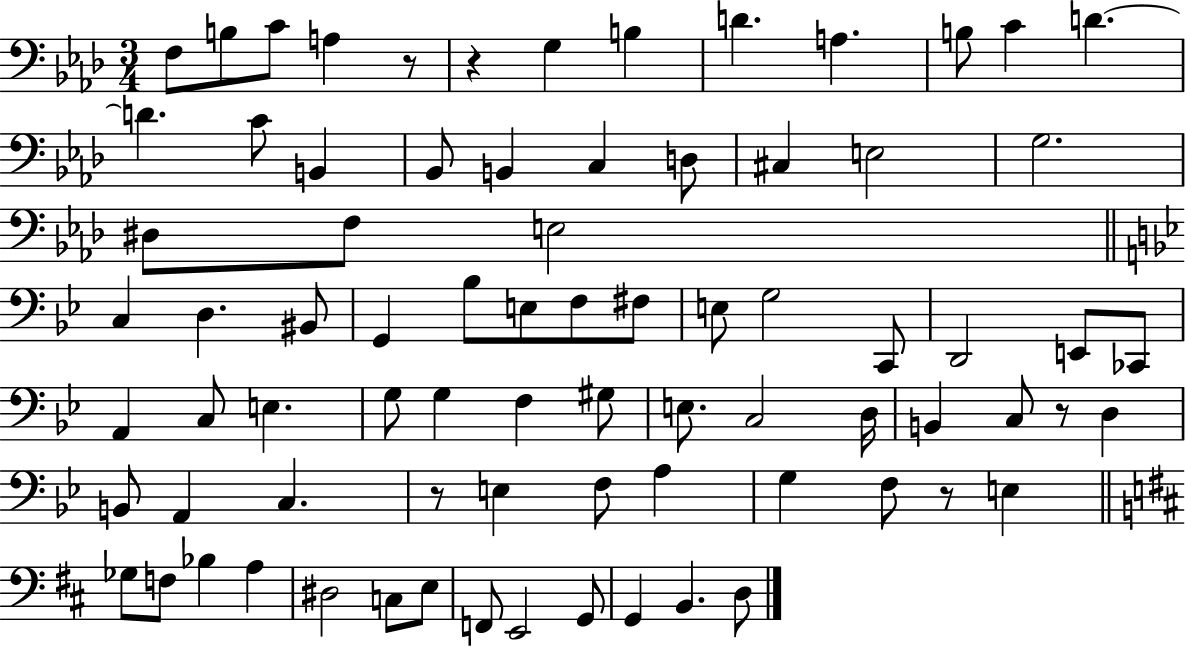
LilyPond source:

{
  \clef bass
  \numericTimeSignature
  \time 3/4
  \key aes \major
  f8 b8 c'8 a4 r8 | r4 g4 b4 | d'4. a4. | b8 c'4 d'4.~ | \break d'4. c'8 b,4 | bes,8 b,4 c4 d8 | cis4 e2 | g2. | \break dis8 f8 e2 | \bar "||" \break \key bes \major c4 d4. bis,8 | g,4 bes8 e8 f8 fis8 | e8 g2 c,8 | d,2 e,8 ces,8 | \break a,4 c8 e4. | g8 g4 f4 gis8 | e8. c2 d16 | b,4 c8 r8 d4 | \break b,8 a,4 c4. | r8 e4 f8 a4 | g4 f8 r8 e4 | \bar "||" \break \key b \minor ges8 f8 bes4 a4 | dis2 c8 e8 | f,8 e,2 g,8 | g,4 b,4. d8 | \break \bar "|."
}